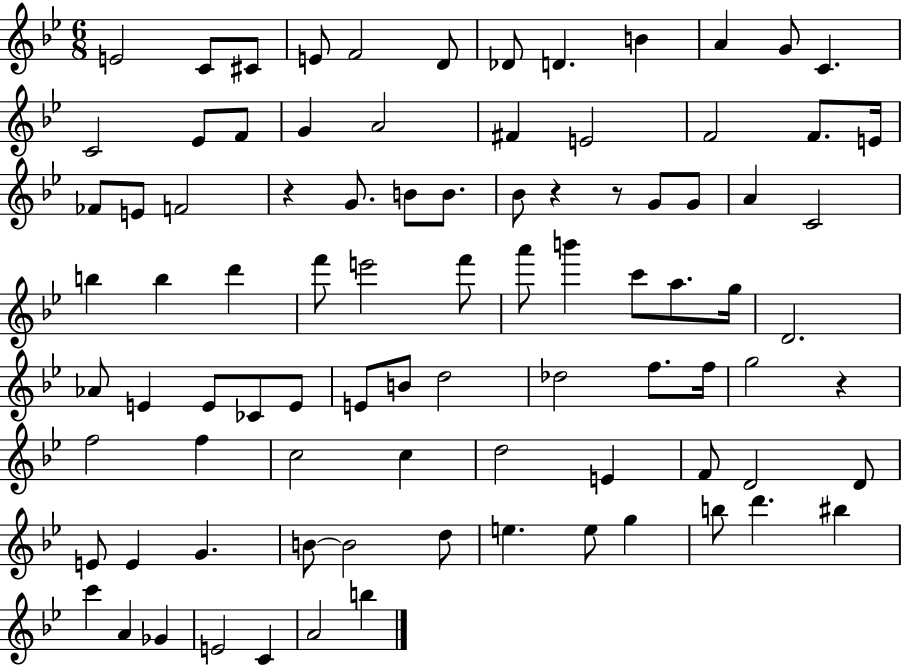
X:1
T:
M:6/8
L:1/8
K:Bb
=E4 C ^C | =E F4 D | _D =D3 =B2 | A2 G C3 |
C4 E F | G2 A4 | ^F2 =E4 | F4 F3/2 =E/2 |
_F =E =F4 | z2 G3/2 =B =B3/2 | B z2 z G G | A2 C4 |
=b2 =b2 d'2 | f' =e'4 f' | a' =b'2 c' a3/2 g/2 | D6 |
_A =E2 =E _C =E | =E =B d4 | _d4 f3/2 f/2 | g4 z2 |
f4 f2 | c4 c2 | d4 =E2 | F D4 D |
=E =E2 G3 | =B- =B4 d | =e3 =e g2 | =b d'3 ^b2 |
c'2 A2 _G2 | =E4 C2 | A4 =b2 |]